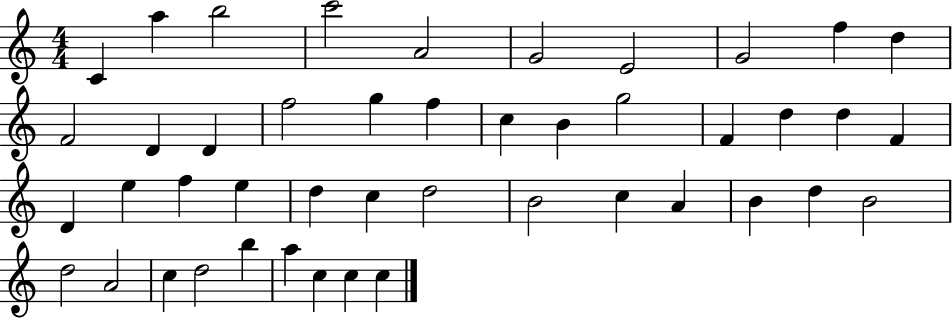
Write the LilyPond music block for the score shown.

{
  \clef treble
  \numericTimeSignature
  \time 4/4
  \key c \major
  c'4 a''4 b''2 | c'''2 a'2 | g'2 e'2 | g'2 f''4 d''4 | \break f'2 d'4 d'4 | f''2 g''4 f''4 | c''4 b'4 g''2 | f'4 d''4 d''4 f'4 | \break d'4 e''4 f''4 e''4 | d''4 c''4 d''2 | b'2 c''4 a'4 | b'4 d''4 b'2 | \break d''2 a'2 | c''4 d''2 b''4 | a''4 c''4 c''4 c''4 | \bar "|."
}